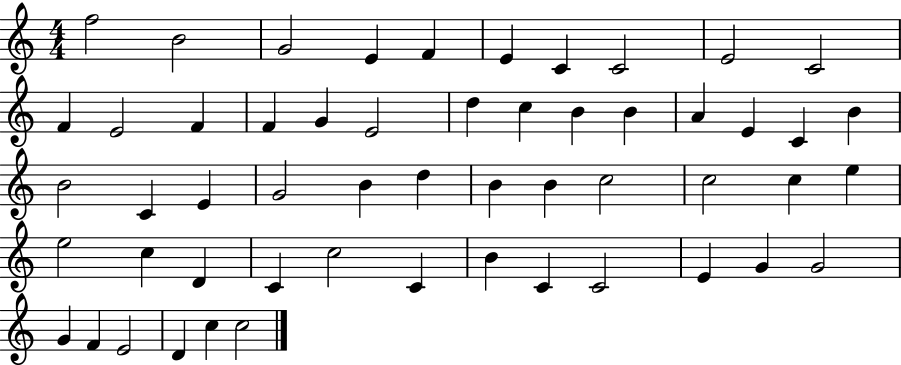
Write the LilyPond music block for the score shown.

{
  \clef treble
  \numericTimeSignature
  \time 4/4
  \key c \major
  f''2 b'2 | g'2 e'4 f'4 | e'4 c'4 c'2 | e'2 c'2 | \break f'4 e'2 f'4 | f'4 g'4 e'2 | d''4 c''4 b'4 b'4 | a'4 e'4 c'4 b'4 | \break b'2 c'4 e'4 | g'2 b'4 d''4 | b'4 b'4 c''2 | c''2 c''4 e''4 | \break e''2 c''4 d'4 | c'4 c''2 c'4 | b'4 c'4 c'2 | e'4 g'4 g'2 | \break g'4 f'4 e'2 | d'4 c''4 c''2 | \bar "|."
}